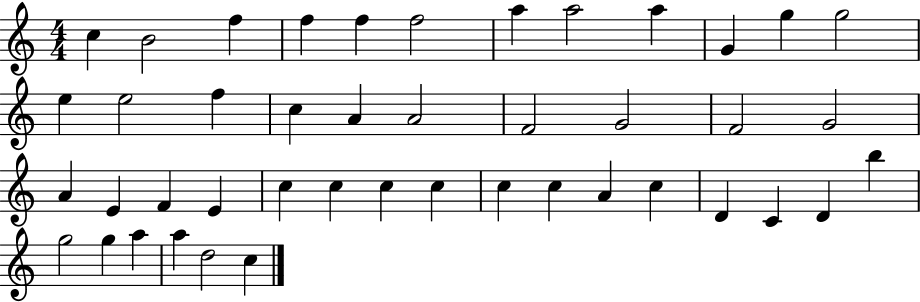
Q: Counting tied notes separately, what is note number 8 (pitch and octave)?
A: A5